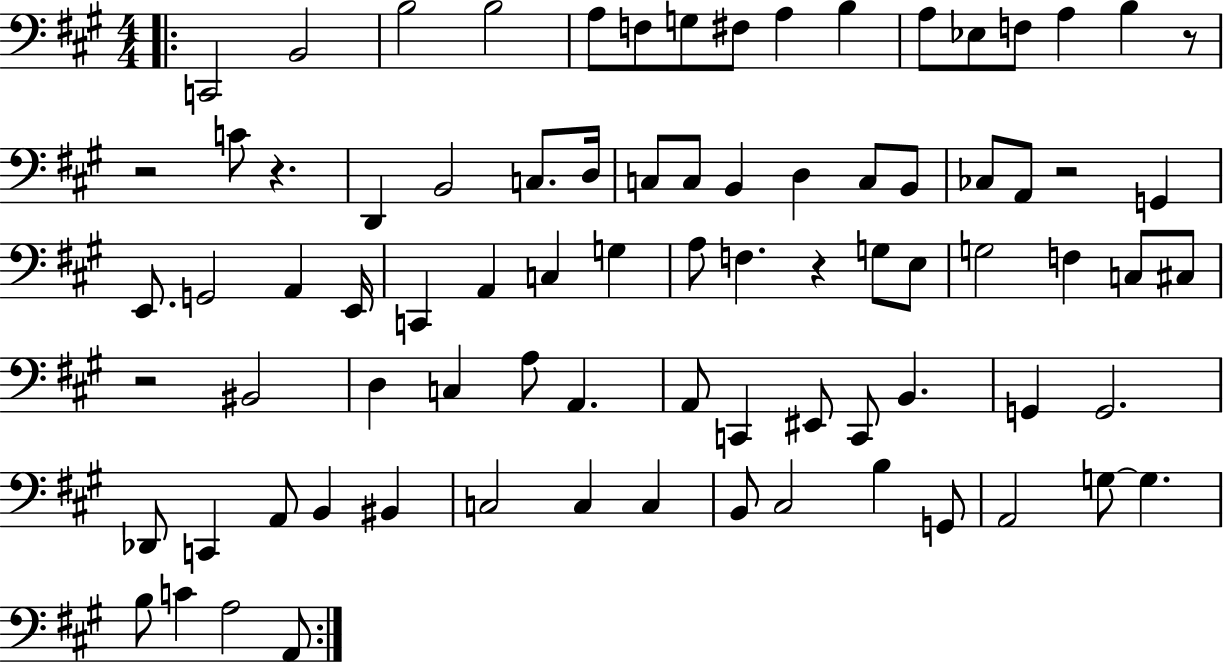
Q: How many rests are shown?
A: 6